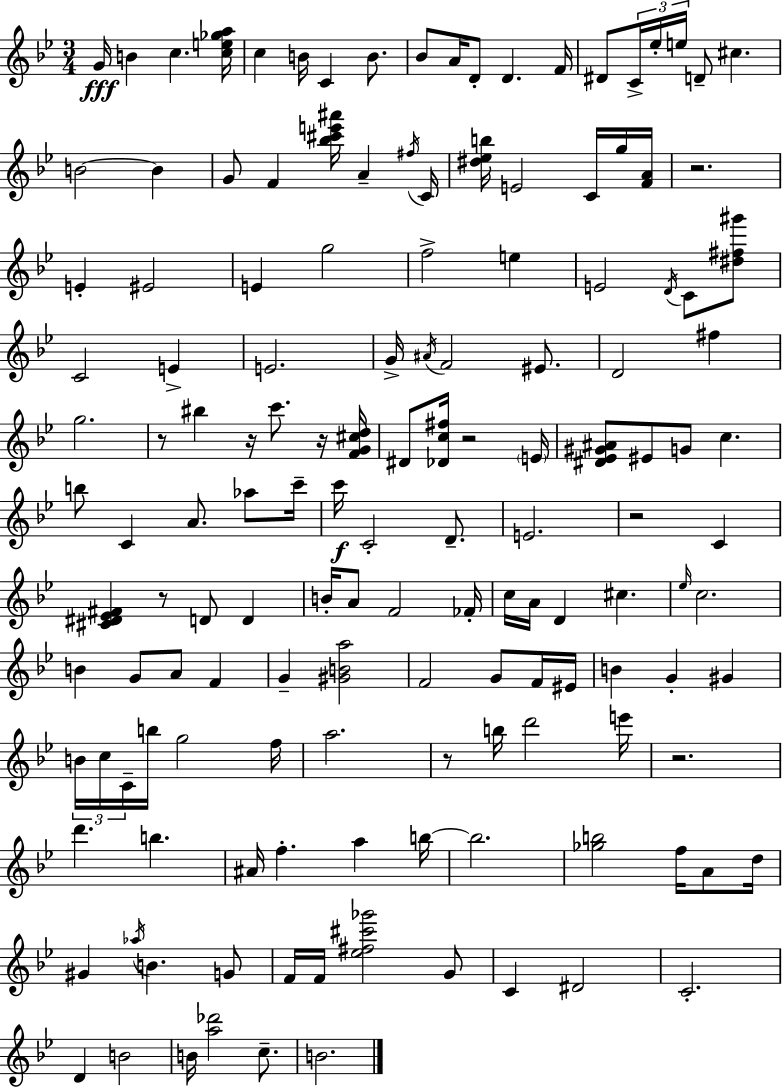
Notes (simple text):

G4/s B4/q C5/q. [C5,E5,Gb5,A5]/s C5/q B4/s C4/q B4/e. Bb4/e A4/s D4/e D4/q. F4/s D#4/e 3(C4/s Eb5/s E5/s) D4/e C#5/q. B4/h B4/q G4/e F4/q [Bb5,C#6,E6,A#6]/s A4/q {F#5/s} C4/s [D#5,Eb5,B5]/s E4/h C4/s G5/s [F4,A4]/s R/h. E4/q E#4/h E4/q G5/h F5/h E5/q E4/h {D4/s} C4/e [D#5,F#5,G#6]/e C4/h E4/q E4/h. G4/s {A#4/s} F4/h E#4/e. D4/h F#5/q G5/h. R/e B#5/q R/s C6/e. R/s [F4,G4,C#5,D5]/s D#4/e [Db4,C5,F#5]/s R/h E4/s [D#4,Eb4,G#4,A#4]/e E#4/e G4/e C5/q. B5/e C4/q A4/e. Ab5/e C6/s C6/s C4/h D4/e. E4/h. R/h C4/q [C#4,D#4,Eb4,F#4]/q R/e D4/e D4/q B4/s A4/e F4/h Fb4/s C5/s A4/s D4/q C#5/q. {Eb5/s} C5/h. B4/q G4/e A4/e F4/q G4/q [G#4,B4,A5]/h F4/h G4/e F4/s E#4/s B4/q G4/q G#4/q 3(B4/s C5/s C4/s) B5/s G5/h F5/s A5/h. R/e B5/s D6/h E6/s R/h. D6/q. B5/q. A#4/s F5/q. A5/q B5/s B5/h. [Gb5,B5]/h F5/s A4/e D5/s G#4/q {Ab5/s} B4/q. G4/e F4/s F4/s [Eb5,F#5,C#6,Gb6]/h G4/e C4/q D#4/h C4/h. D4/q B4/h B4/s [A5,Db6]/h C5/e. B4/h.